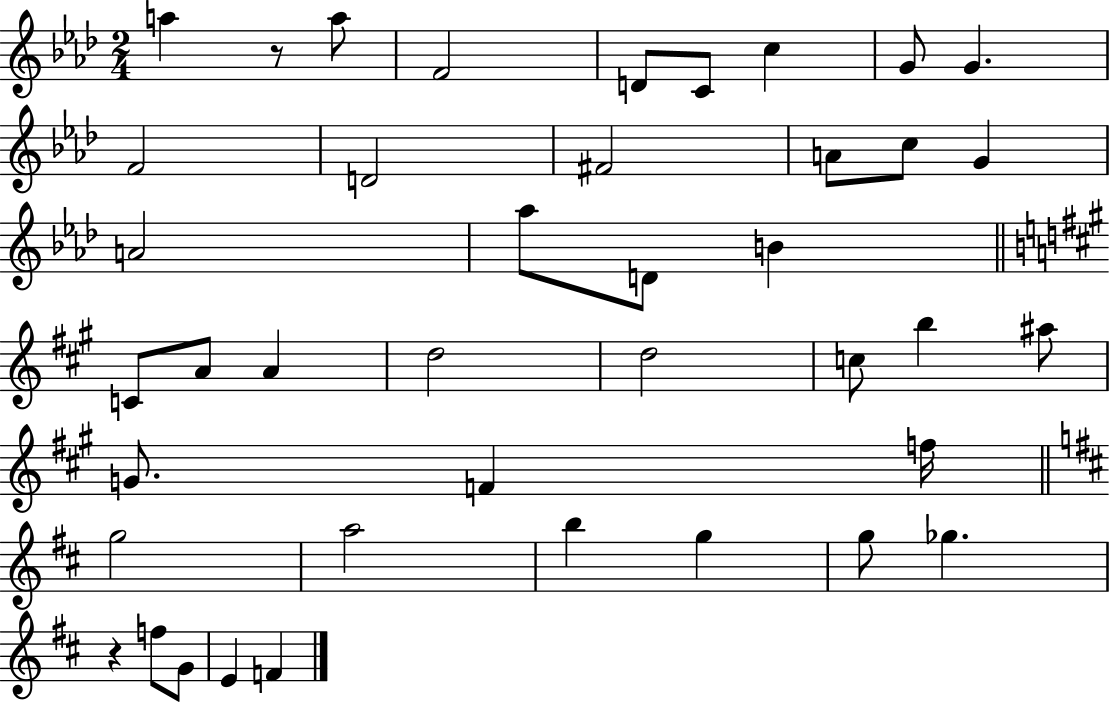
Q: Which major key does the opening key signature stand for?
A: Ab major